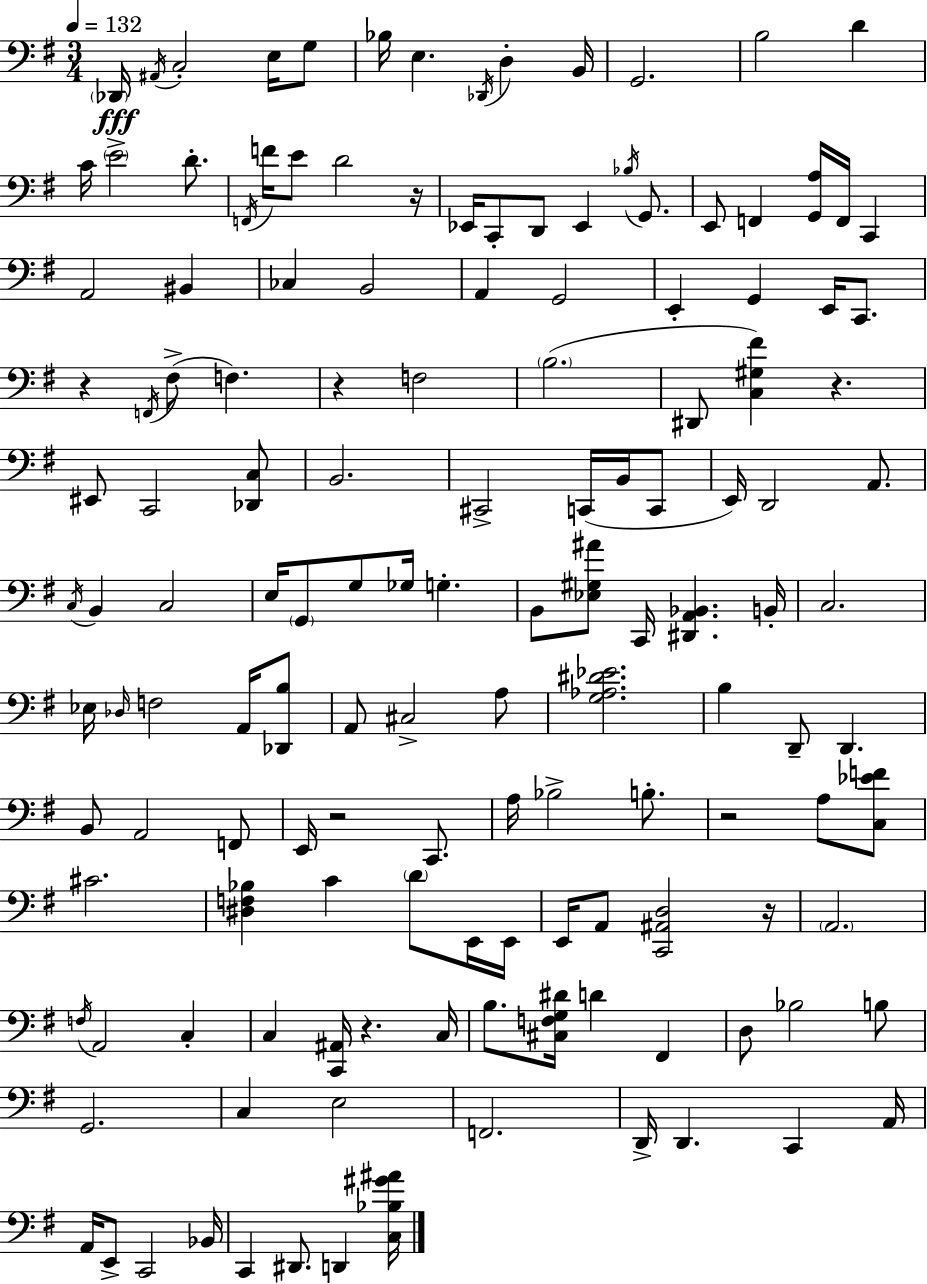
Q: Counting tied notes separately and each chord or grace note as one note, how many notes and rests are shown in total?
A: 142